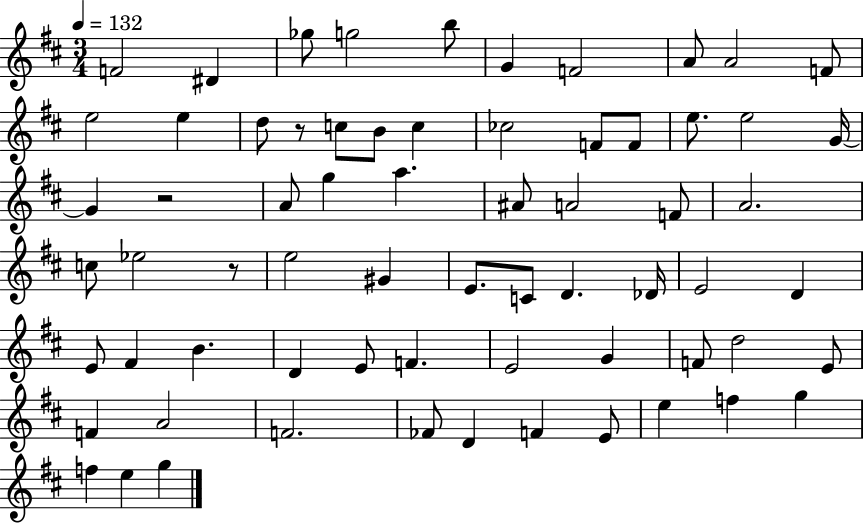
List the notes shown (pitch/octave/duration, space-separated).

F4/h D#4/q Gb5/e G5/h B5/e G4/q F4/h A4/e A4/h F4/e E5/h E5/q D5/e R/e C5/e B4/e C5/q Cb5/h F4/e F4/e E5/e. E5/h G4/s G4/q R/h A4/e G5/q A5/q. A#4/e A4/h F4/e A4/h. C5/e Eb5/h R/e E5/h G#4/q E4/e. C4/e D4/q. Db4/s E4/h D4/q E4/e F#4/q B4/q. D4/q E4/e F4/q. E4/h G4/q F4/e D5/h E4/e F4/q A4/h F4/h. Fb4/e D4/q F4/q E4/e E5/q F5/q G5/q F5/q E5/q G5/q